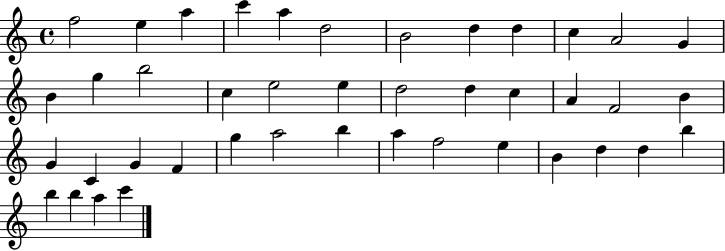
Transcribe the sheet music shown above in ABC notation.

X:1
T:
M:C
L:1/8
K:C
f4 e2 a2 | c'2 a2 d4 | B4 d2 d2 | c2 A4 G2 |
B2 g2 b4 | c2 e4 e2 | d4 d2 c2 | A2 F4 B2 |
G2 C2 G2 F2 | g2 a4 b2 | a2 f4 e2 | B2 d2 d2 b2 |
b2 b2 a2 c'2 |]